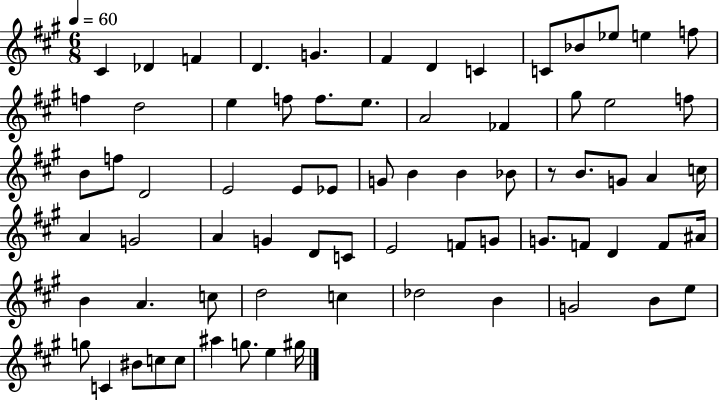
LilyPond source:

{
  \clef treble
  \numericTimeSignature
  \time 6/8
  \key a \major
  \tempo 4 = 60
  cis'4 des'4 f'4 | d'4. g'4. | fis'4 d'4 c'4 | c'8 bes'8 ees''8 e''4 f''8 | \break f''4 d''2 | e''4 f''8 f''8. e''8. | a'2 fes'4 | gis''8 e''2 f''8 | \break b'8 f''8 d'2 | e'2 e'8 ees'8 | g'8 b'4 b'4 bes'8 | r8 b'8. g'8 a'4 c''16 | \break a'4 g'2 | a'4 g'4 d'8 c'8 | e'2 f'8 g'8 | g'8. f'8 d'4 f'8 ais'16 | \break b'4 a'4. c''8 | d''2 c''4 | des''2 b'4 | g'2 b'8 e''8 | \break g''8 c'4 bis'8 c''8 c''8 | ais''4 g''8. e''4 gis''16 | \bar "|."
}